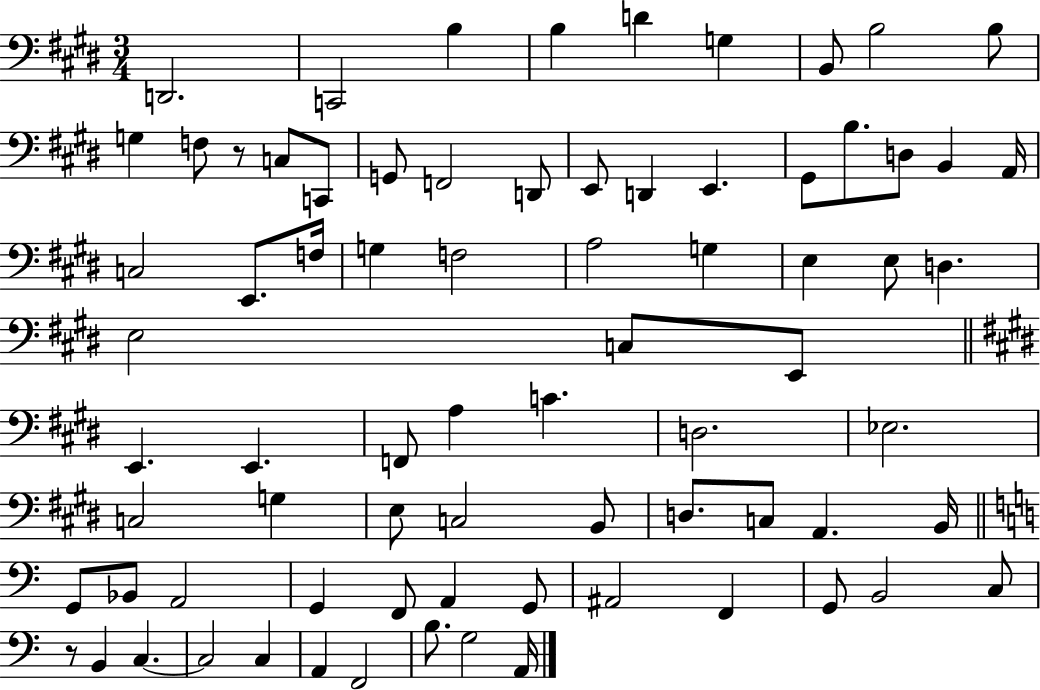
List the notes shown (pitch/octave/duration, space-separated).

D2/h. C2/h B3/q B3/q D4/q G3/q B2/e B3/h B3/e G3/q F3/e R/e C3/e C2/e G2/e F2/h D2/e E2/e D2/q E2/q. G#2/e B3/e. D3/e B2/q A2/s C3/h E2/e. F3/s G3/q F3/h A3/h G3/q E3/q E3/e D3/q. E3/h C3/e E2/e E2/q. E2/q. F2/e A3/q C4/q. D3/h. Eb3/h. C3/h G3/q E3/e C3/h B2/e D3/e. C3/e A2/q. B2/s G2/e Bb2/e A2/h G2/q F2/e A2/q G2/e A#2/h F2/q G2/e B2/h C3/e R/e B2/q C3/q. C3/h C3/q A2/q F2/h B3/e. G3/h A2/s